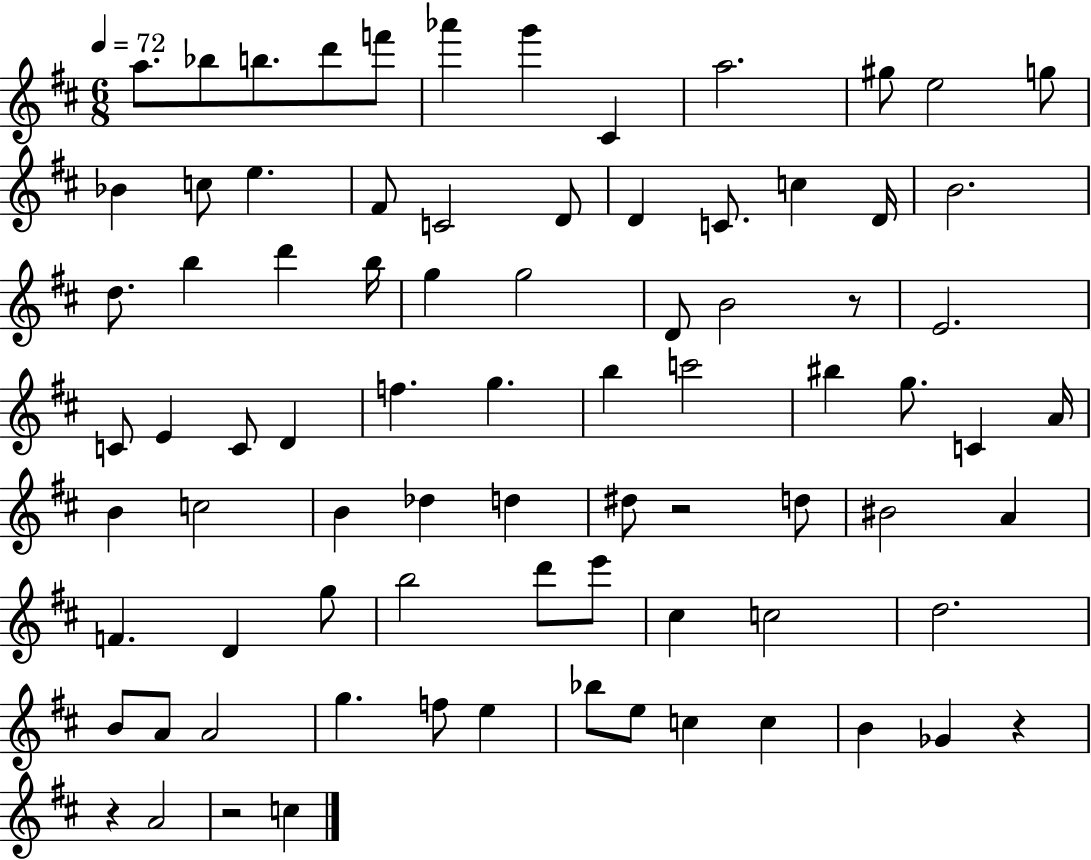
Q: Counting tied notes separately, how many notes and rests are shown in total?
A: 81